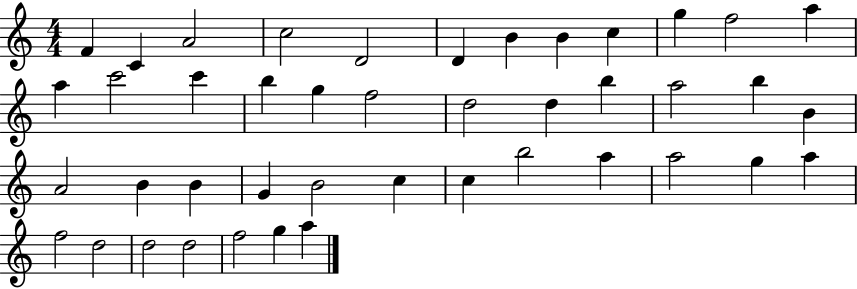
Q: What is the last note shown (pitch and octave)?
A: A5